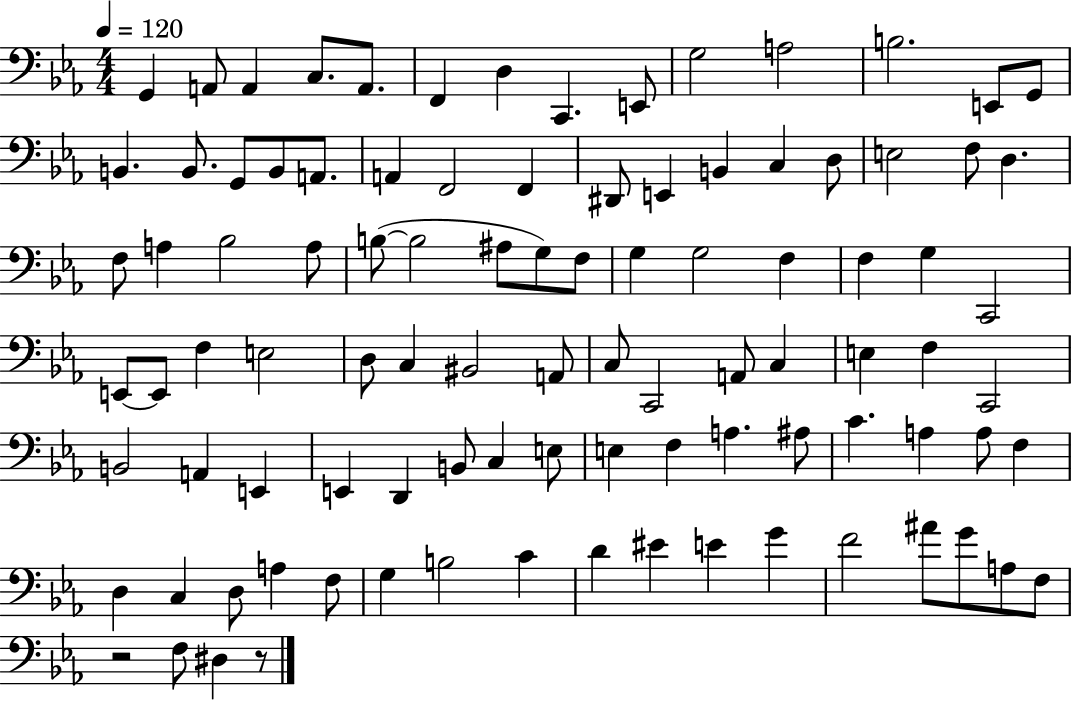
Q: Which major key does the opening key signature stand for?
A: Eb major